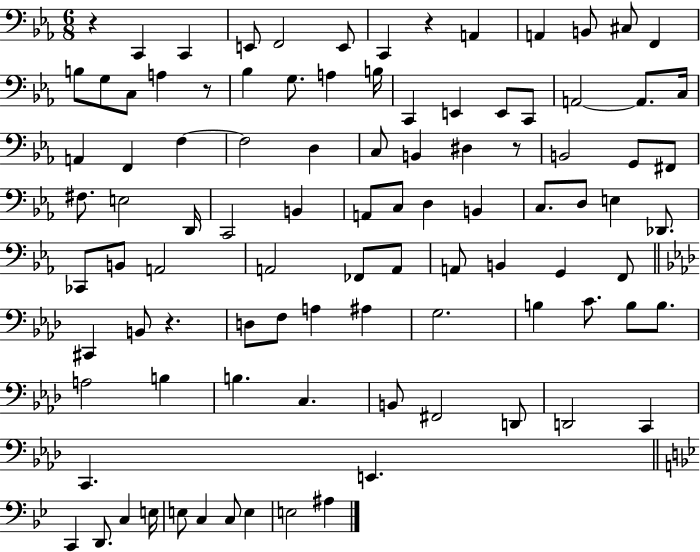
R/q C2/q C2/q E2/e F2/h E2/e C2/q R/q A2/q A2/q B2/e C#3/e F2/q B3/e G3/e C3/e A3/q R/e Bb3/q G3/e. A3/q B3/s C2/q E2/q E2/e C2/e A2/h A2/e. C3/s A2/q F2/q F3/q F3/h D3/q C3/e B2/q D#3/q R/e B2/h G2/e F#2/e F#3/e. E3/h D2/s C2/h B2/q A2/e C3/e D3/q B2/q C3/e. D3/e E3/q Db2/e. Cb2/e B2/e A2/h A2/h Fb2/e A2/e A2/e B2/q G2/q F2/e C#2/q B2/e R/q. D3/e F3/e A3/q A#3/q G3/h. B3/q C4/e. B3/e B3/e. A3/h B3/q B3/q. C3/q. B2/e F#2/h D2/e D2/h C2/q C2/q. E2/q. C2/q D2/e. C3/q E3/s E3/e C3/q C3/e E3/q E3/h A#3/q